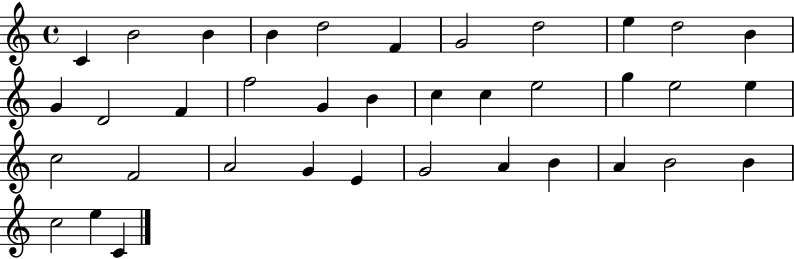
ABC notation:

X:1
T:
M:C
L:1/8
K:C
C2 B4 B2 | B2 d4 F2 | G4 d4 | e2 d4 B2 |
G2 D4 F2 | f4 G2 B2 | c2 c2 e4 | g2 e4 e2 |
c4 F4 | A4 G2 E2 | G4 A2 B2 | A2 B4 B2 |
c4 e2 C2 |]